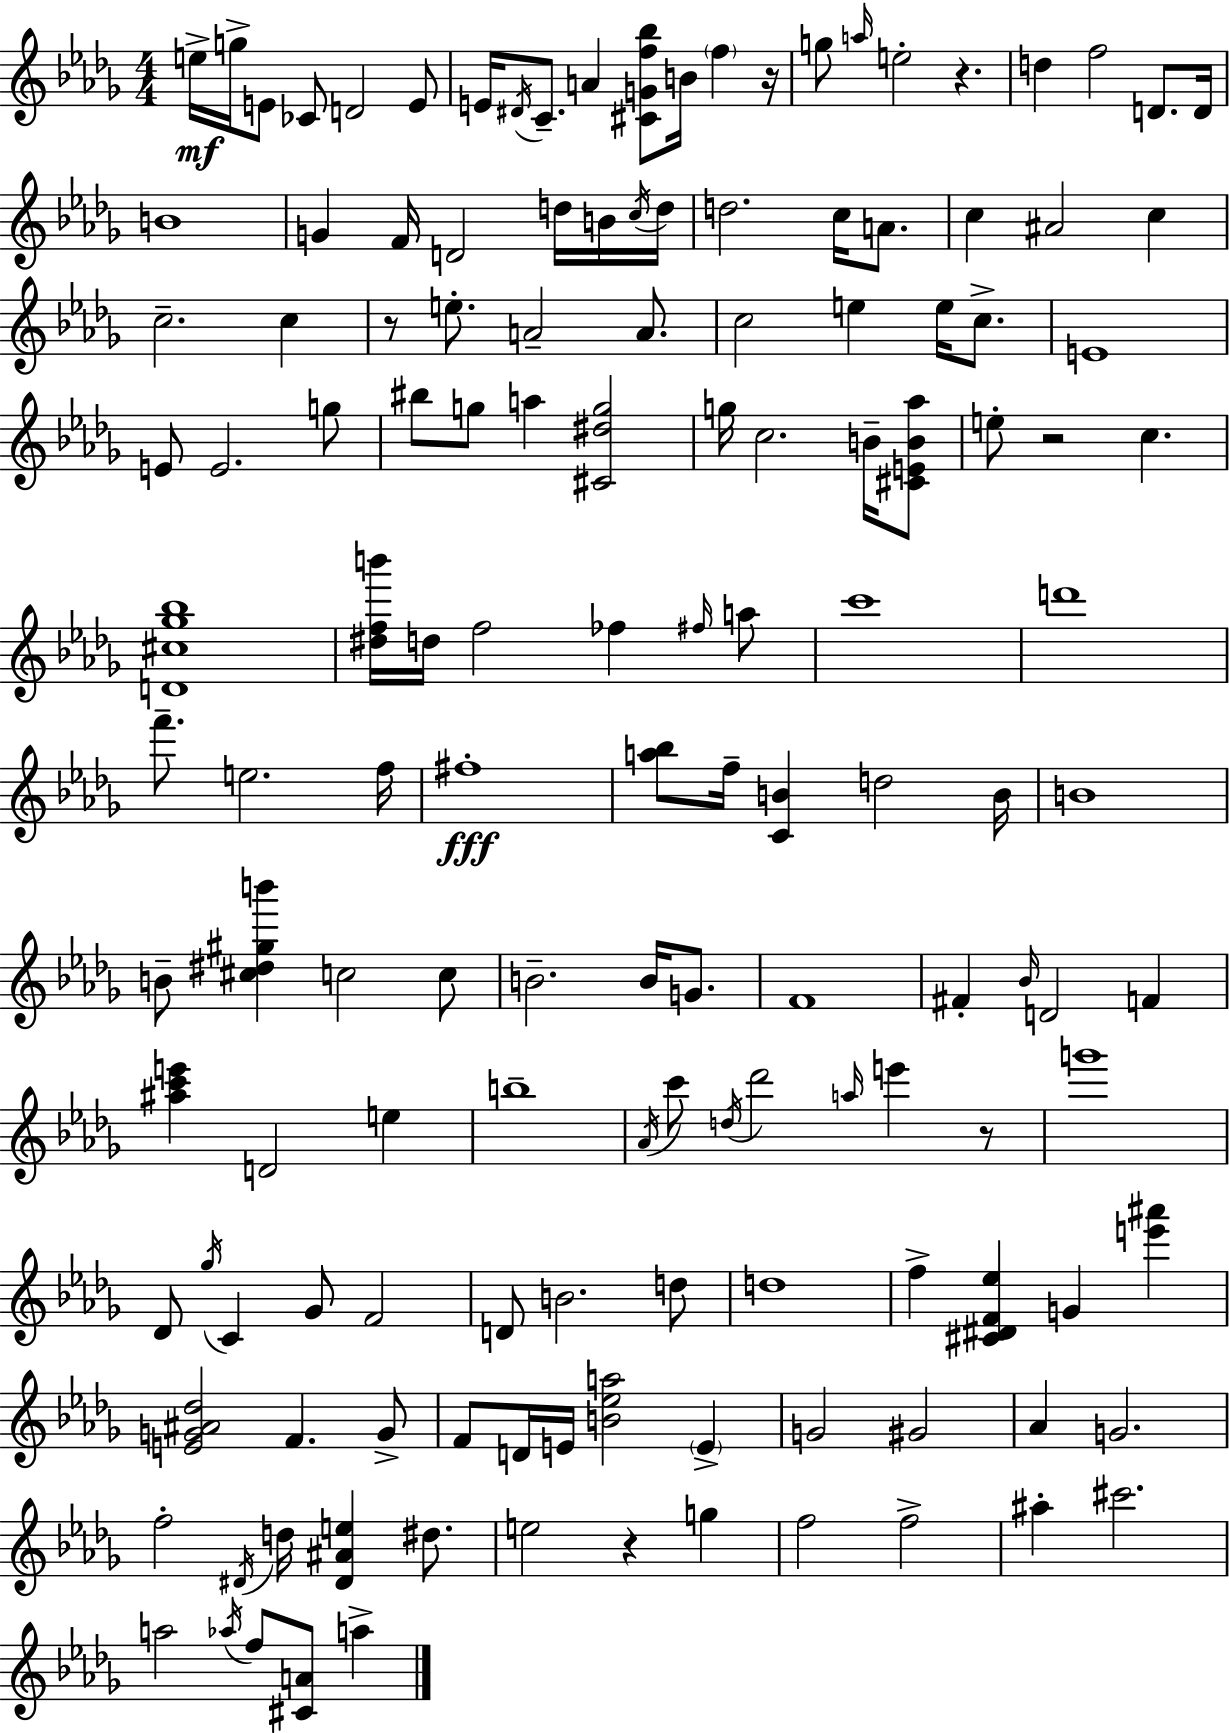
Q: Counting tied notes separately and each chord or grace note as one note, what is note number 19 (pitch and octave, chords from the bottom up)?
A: D4